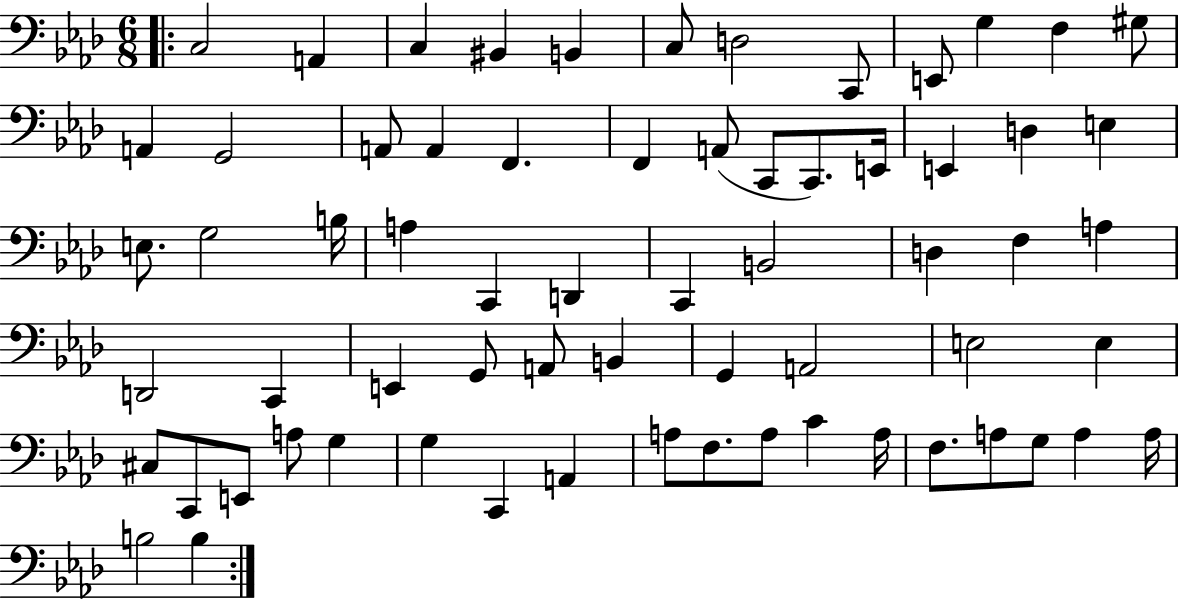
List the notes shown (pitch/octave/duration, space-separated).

C3/h A2/q C3/q B#2/q B2/q C3/e D3/h C2/e E2/e G3/q F3/q G#3/e A2/q G2/h A2/e A2/q F2/q. F2/q A2/e C2/e C2/e. E2/s E2/q D3/q E3/q E3/e. G3/h B3/s A3/q C2/q D2/q C2/q B2/h D3/q F3/q A3/q D2/h C2/q E2/q G2/e A2/e B2/q G2/q A2/h E3/h E3/q C#3/e C2/e E2/e A3/e G3/q G3/q C2/q A2/q A3/e F3/e. A3/e C4/q A3/s F3/e. A3/e G3/e A3/q A3/s B3/h B3/q